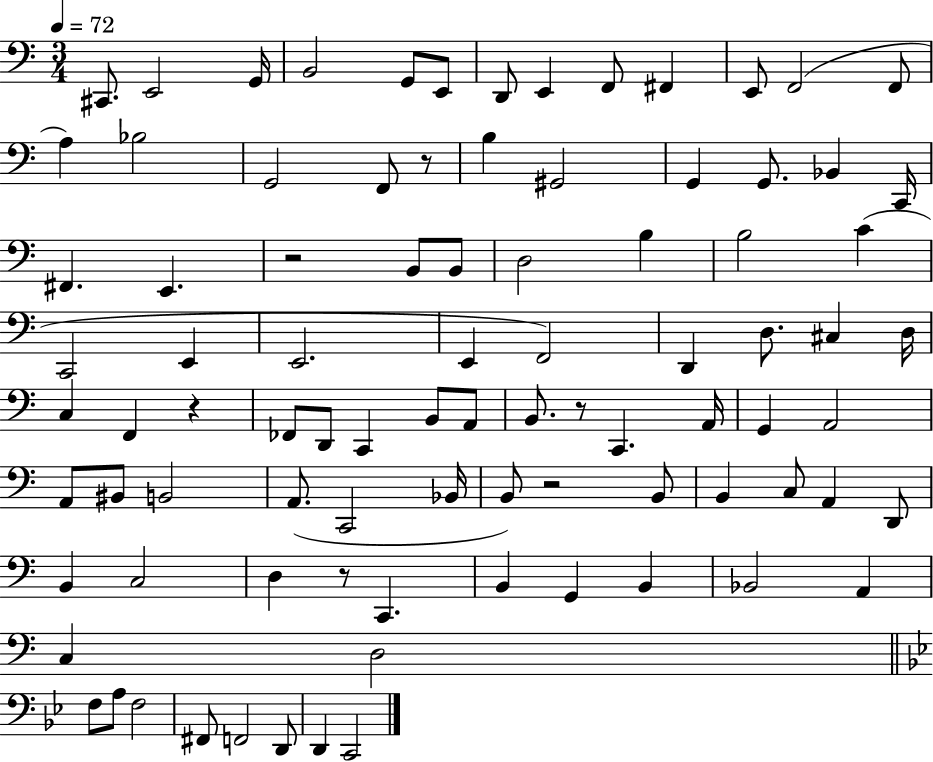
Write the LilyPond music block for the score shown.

{
  \clef bass
  \numericTimeSignature
  \time 3/4
  \key c \major
  \tempo 4 = 72
  cis,8. e,2 g,16 | b,2 g,8 e,8 | d,8 e,4 f,8 fis,4 | e,8 f,2( f,8 | \break a4) bes2 | g,2 f,8 r8 | b4 gis,2 | g,4 g,8. bes,4 c,16 | \break fis,4. e,4. | r2 b,8 b,8 | d2 b4 | b2 c'4( | \break c,2 e,4 | e,2. | e,4 f,2) | d,4 d8. cis4 d16 | \break c4 f,4 r4 | fes,8 d,8 c,4 b,8 a,8 | b,8. r8 c,4. a,16 | g,4 a,2 | \break a,8 bis,8 b,2 | a,8.( c,2 bes,16 | b,8) r2 b,8 | b,4 c8 a,4 d,8 | \break b,4 c2 | d4 r8 c,4. | b,4 g,4 b,4 | bes,2 a,4 | \break c4 d2 | \bar "||" \break \key g \minor f8 a8 f2 | fis,8 f,2 d,8 | d,4 c,2 | \bar "|."
}